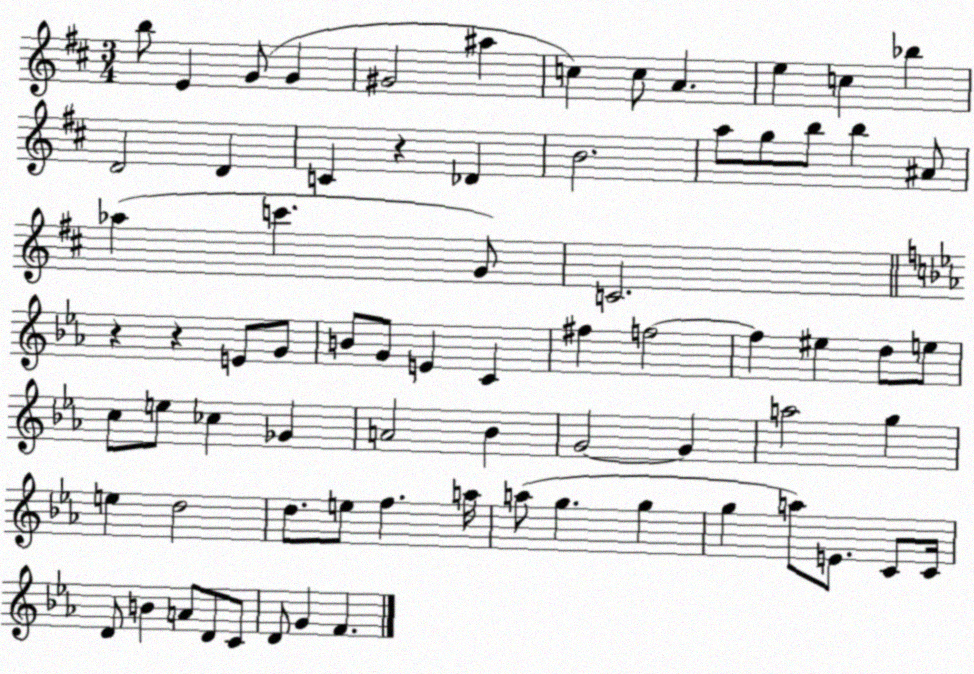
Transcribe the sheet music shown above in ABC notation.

X:1
T:
M:3/4
L:1/8
K:D
b E2 (G G2 | ^G4 ^a2 | =c2) =c A3 | e2 =c2 _b2 |
D4 D2 | =C2 z2 _D2 | B6 | a g b b2 ^A |
(_a2 =c'3 G) | =C6 ||
K:Eb
z2 z2 =E G | =B G =E2 C2 | ^f2 =f4- | f2 ^e2 d =e |
c =e _c2 _G2 | =A4 B2 | G4- G2 | =a4 g2 |
=e2 d4 | d3/2 =e f3 =a/2 | (=a g3 g2 | g2 =a) =E3/2 C C/2 |
D =B2 =A D C | D G2 F3 |]